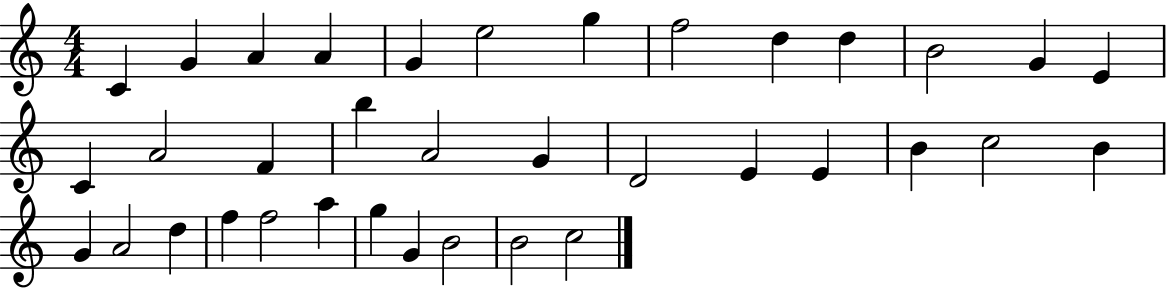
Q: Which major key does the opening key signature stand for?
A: C major